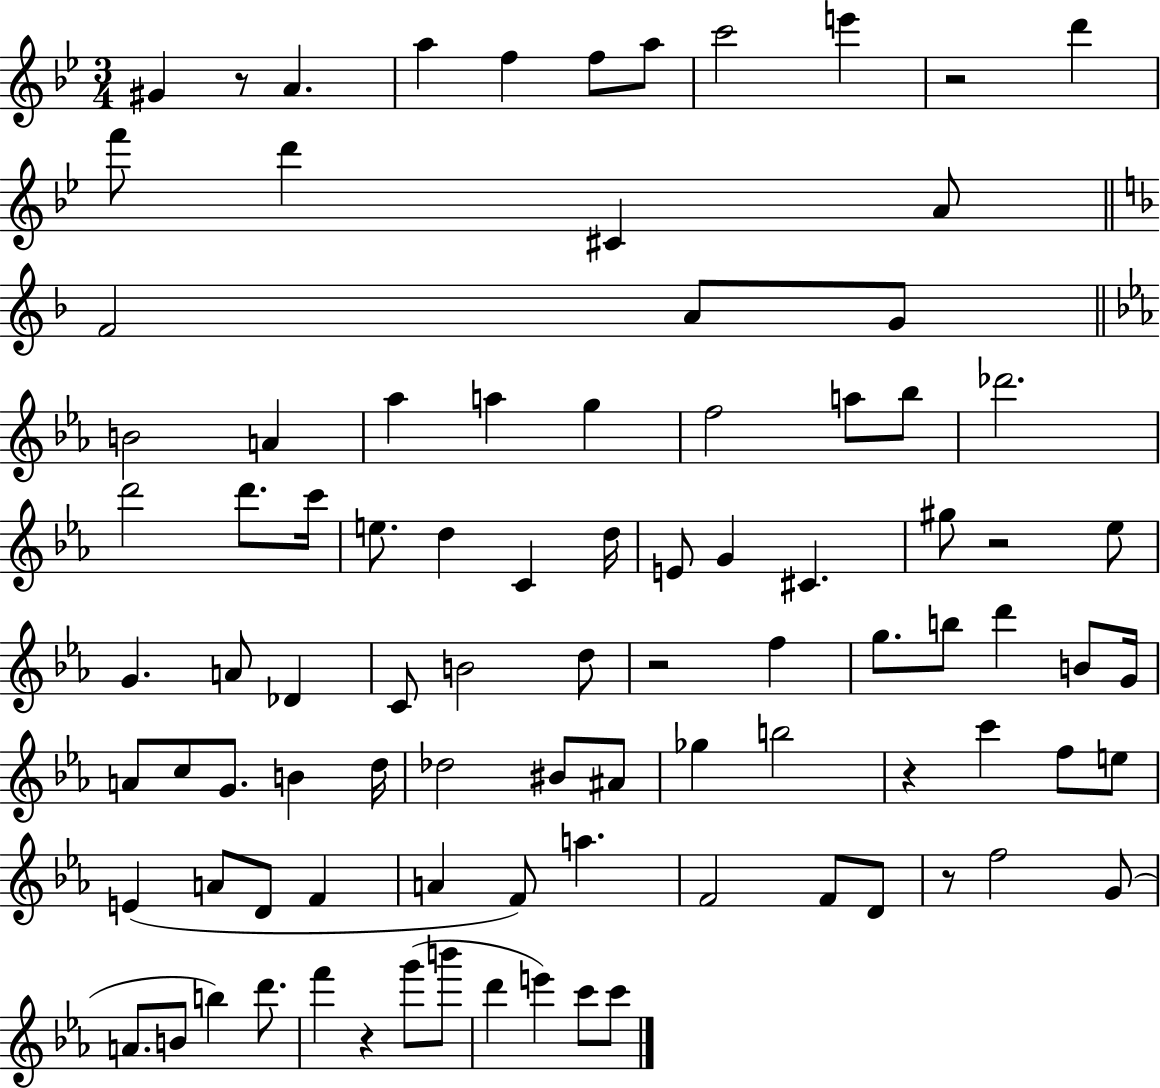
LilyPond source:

{
  \clef treble
  \numericTimeSignature
  \time 3/4
  \key bes \major
  gis'4 r8 a'4. | a''4 f''4 f''8 a''8 | c'''2 e'''4 | r2 d'''4 | \break f'''8 d'''4 cis'4 a'8 | \bar "||" \break \key f \major f'2 a'8 g'8 | \bar "||" \break \key ees \major b'2 a'4 | aes''4 a''4 g''4 | f''2 a''8 bes''8 | des'''2. | \break d'''2 d'''8. c'''16 | e''8. d''4 c'4 d''16 | e'8 g'4 cis'4. | gis''8 r2 ees''8 | \break g'4. a'8 des'4 | c'8 b'2 d''8 | r2 f''4 | g''8. b''8 d'''4 b'8 g'16 | \break a'8 c''8 g'8. b'4 d''16 | des''2 bis'8 ais'8 | ges''4 b''2 | r4 c'''4 f''8 e''8 | \break e'4( a'8 d'8 f'4 | a'4 f'8) a''4. | f'2 f'8 d'8 | r8 f''2 g'8( | \break a'8. b'8 b''4) d'''8. | f'''4 r4 g'''8( b'''8 | d'''4 e'''4) c'''8 c'''8 | \bar "|."
}